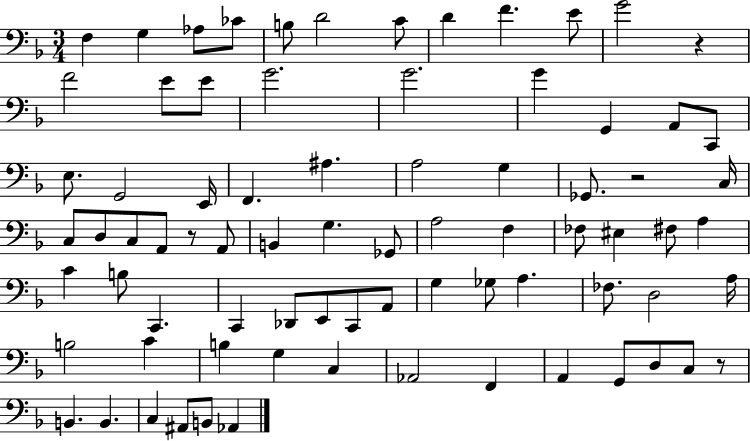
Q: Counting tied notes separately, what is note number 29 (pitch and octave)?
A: C3